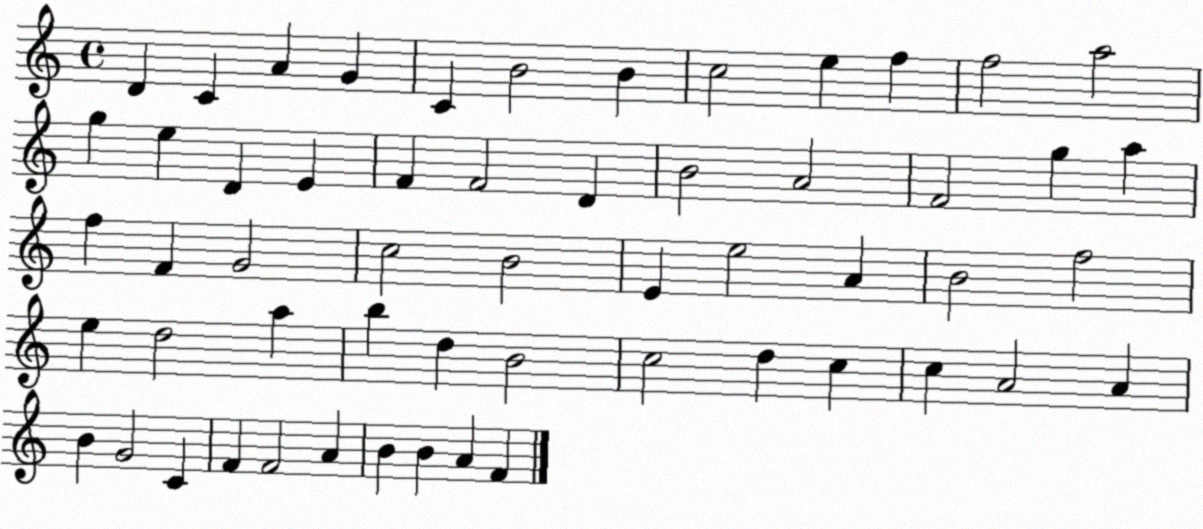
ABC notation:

X:1
T:
M:C
L:1/8
K:C
D2 C2 A2 G2 | C2 B4 B2 | c4 e2 f2 | f4 a4 |
g2 e2 D2 E2 | F2 F4 D2 | B4 A4 | F4 g2 a2 |
f2 F2 G4 | c4 B4 | E2 e4 A2 | B4 f4 |
e2 d4 a2 | b2 d2 B4 | c4 d2 c2 | c2 A4 A2 |
B2 G4 C2 | F2 F4 A2 | B2 B2 A2 F2 |]